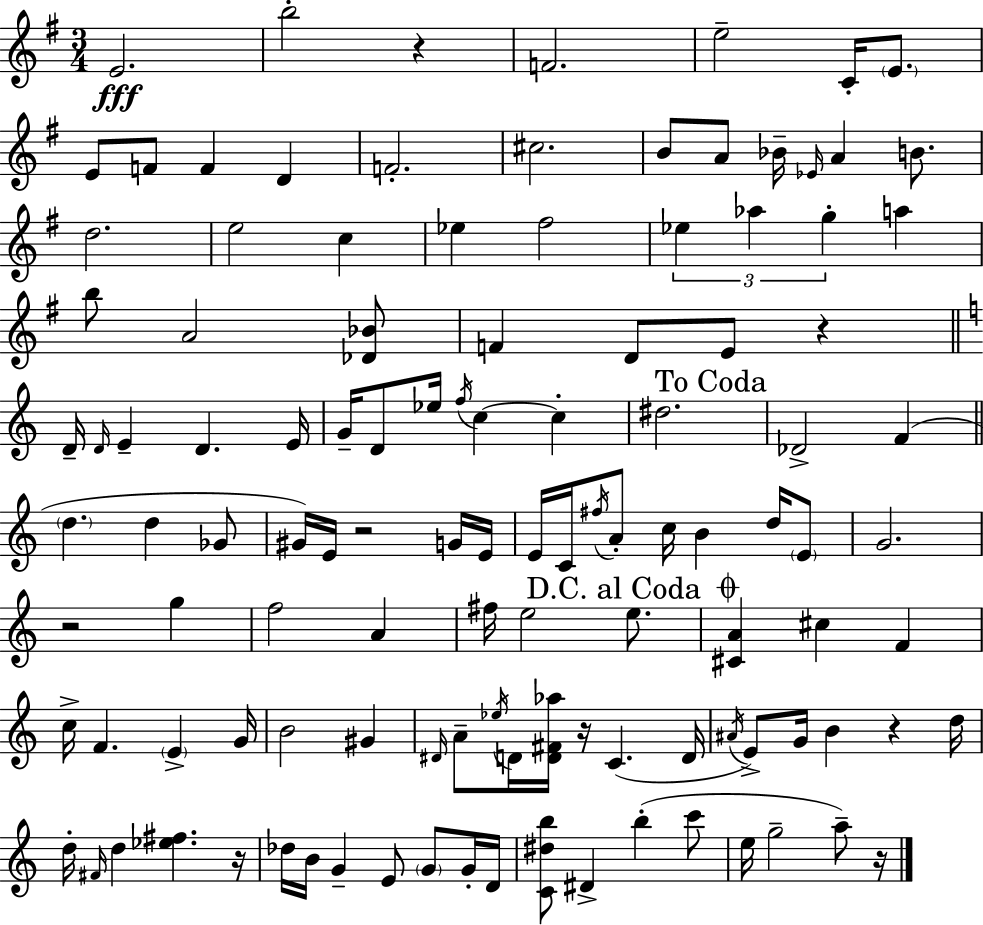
E4/h. B5/h R/q F4/h. E5/h C4/s E4/e. E4/e F4/e F4/q D4/q F4/h. C#5/h. B4/e A4/e Bb4/s {Eb4/s} A4/q B4/e. D5/h. E5/h C5/q Eb5/q F#5/h 3(Eb5/q Ab5/q G5/q) A5/q B5/e A4/h [Db4,Bb4]/e F4/q D4/e E4/e R/q D4/s {D4/s} E4/q D4/q. E4/s G4/s D4/e Eb5/s {F5/s} C5/q C5/q D#5/h. Db4/h F4/q D5/q. D5/q Gb4/e G#4/s E4/s R/h G4/s E4/s E4/s C4/s {F#5/s} A4/e C5/s B4/q D5/s E4/e G4/h. R/h G5/q F5/h A4/q F#5/s E5/h E5/e. [C#4,A4]/q C#5/q F4/q C5/s F4/q. E4/q G4/s B4/h G#4/q {D#4/s} A4/e {Eb5/s} D4/s [D4,F#4,Ab5]/s R/s C4/q. D4/s {A#4/s} E4/e G4/s B4/q R/q D5/s D5/s {F#4/s} D5/q [Eb5,F#5]/q. R/s Db5/s B4/s G4/q E4/e G4/e G4/s D4/s [C4,D#5,B5]/e D#4/q B5/q C6/e E5/s G5/h A5/e R/s